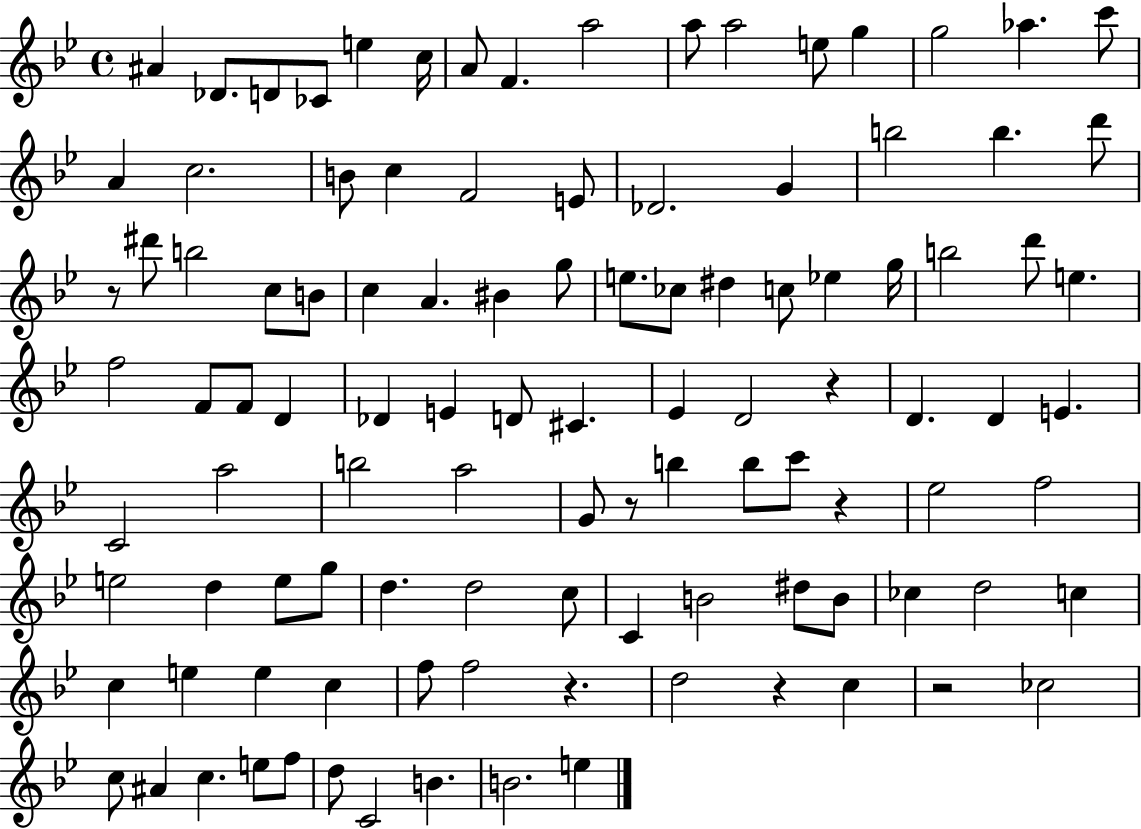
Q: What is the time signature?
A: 4/4